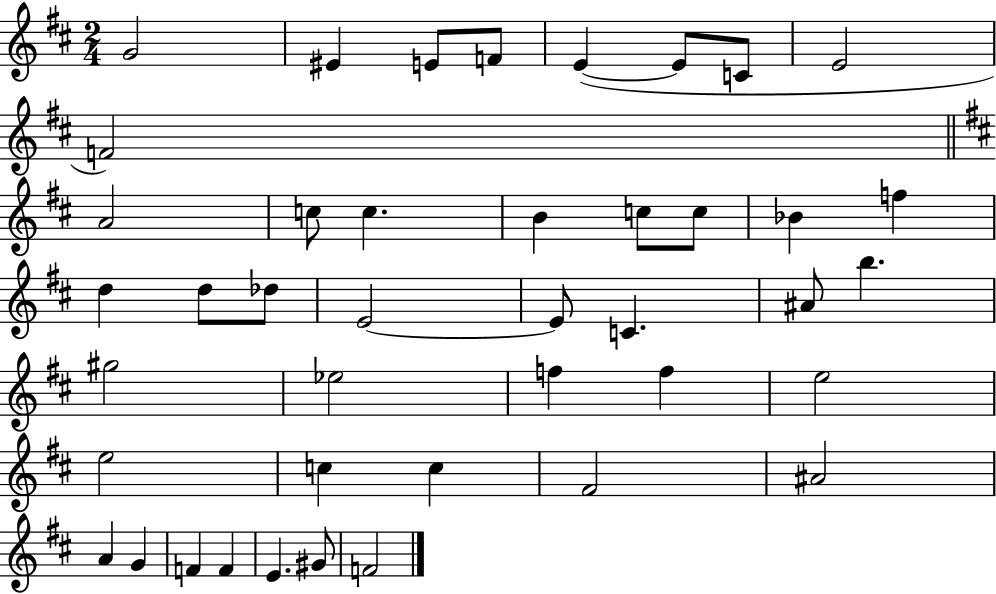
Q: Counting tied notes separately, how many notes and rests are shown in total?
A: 42